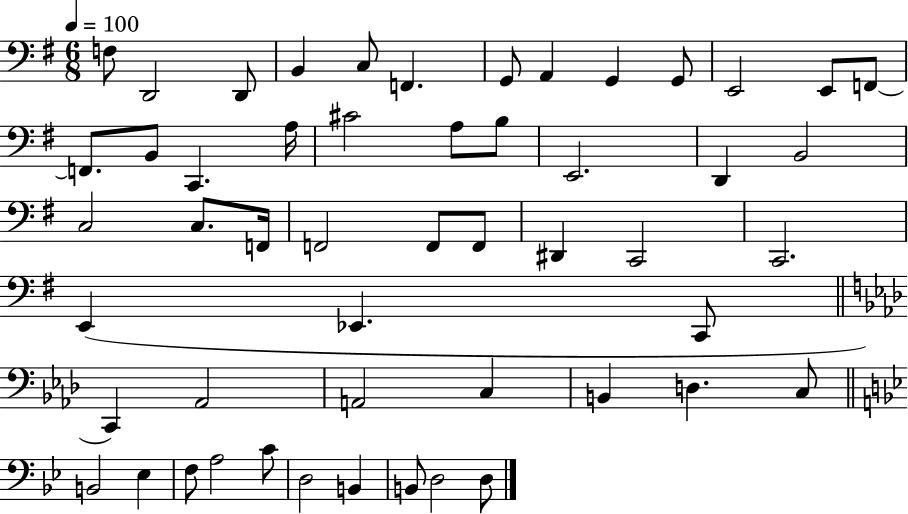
{
  \clef bass
  \numericTimeSignature
  \time 6/8
  \key g \major
  \tempo 4 = 100
  f8 d,2 d,8 | b,4 c8 f,4. | g,8 a,4 g,4 g,8 | e,2 e,8 f,8~ | \break f,8. b,8 c,4. a16 | cis'2 a8 b8 | e,2. | d,4 b,2 | \break c2 c8. f,16 | f,2 f,8 f,8 | dis,4 c,2 | c,2. | \break e,4( ees,4. c,8 | \bar "||" \break \key aes \major c,4) aes,2 | a,2 c4 | b,4 d4. c8 | \bar "||" \break \key g \minor b,2 ees4 | f8 a2 c'8 | d2 b,4 | b,8 d2 d8 | \break \bar "|."
}